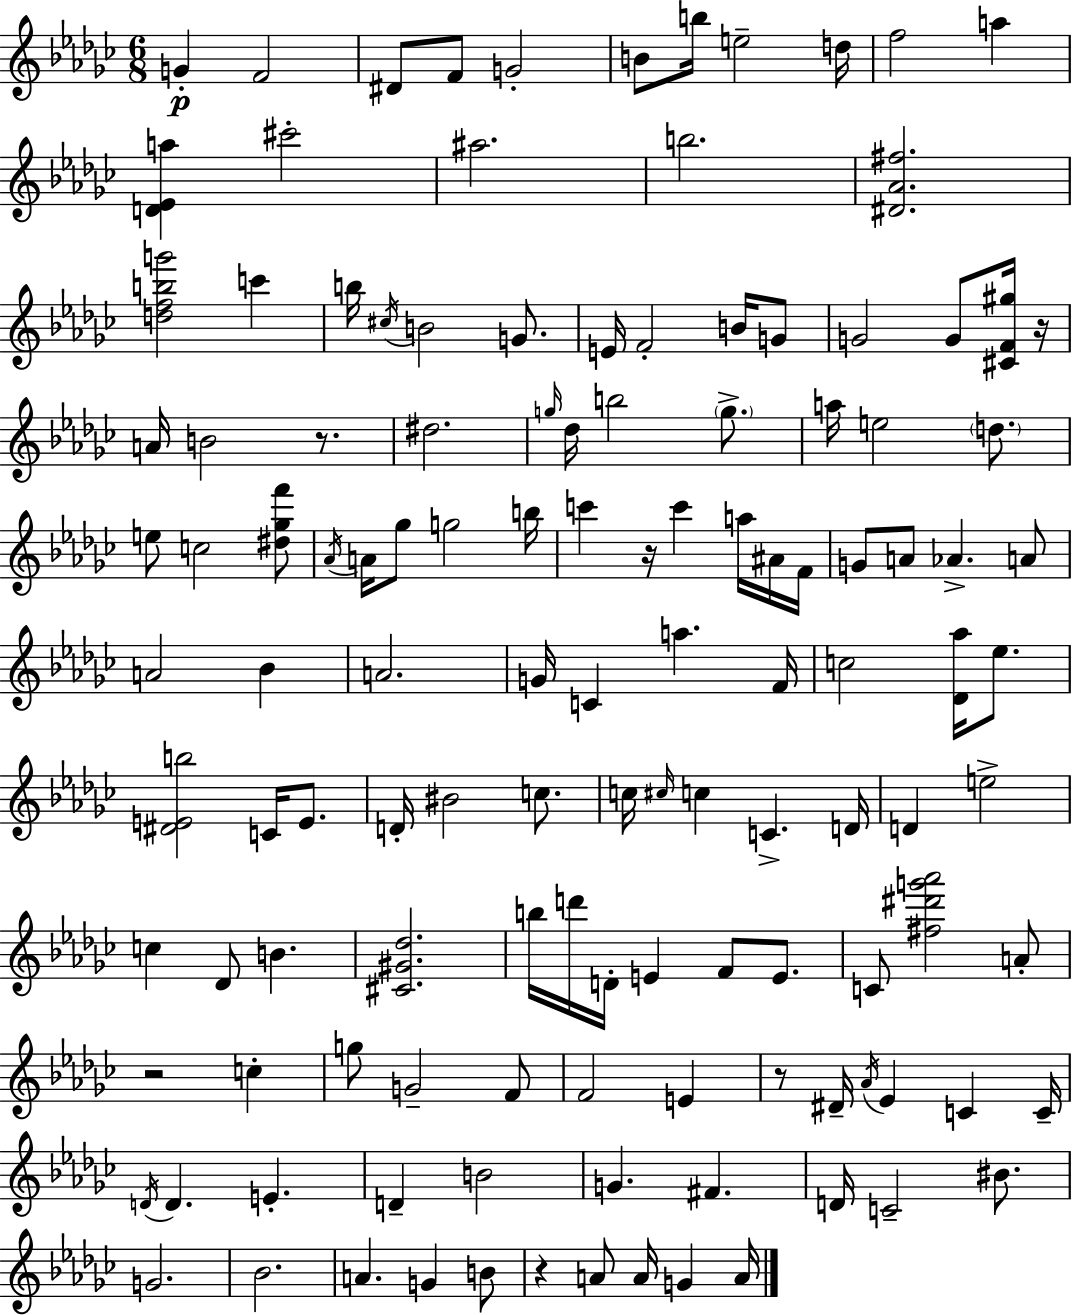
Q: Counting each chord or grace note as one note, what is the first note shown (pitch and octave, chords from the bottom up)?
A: G4